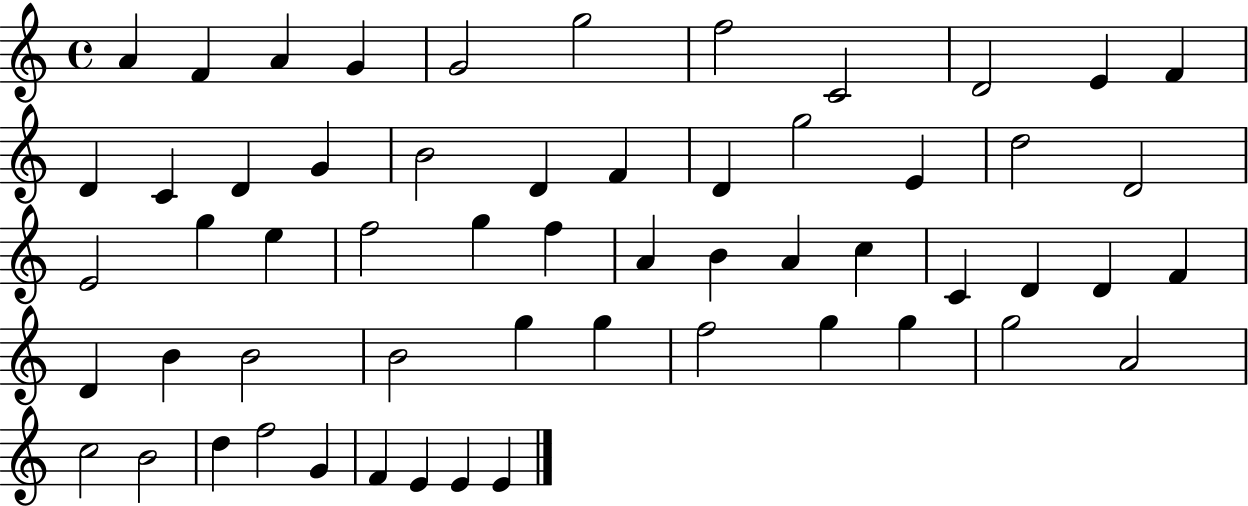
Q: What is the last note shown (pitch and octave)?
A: E4